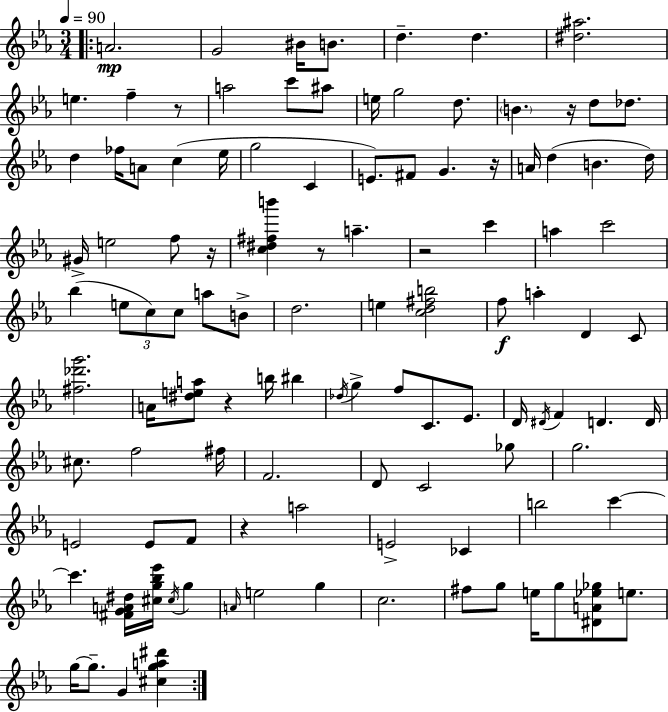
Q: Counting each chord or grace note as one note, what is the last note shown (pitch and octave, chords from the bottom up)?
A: [C#5,G5,A5,D#6]